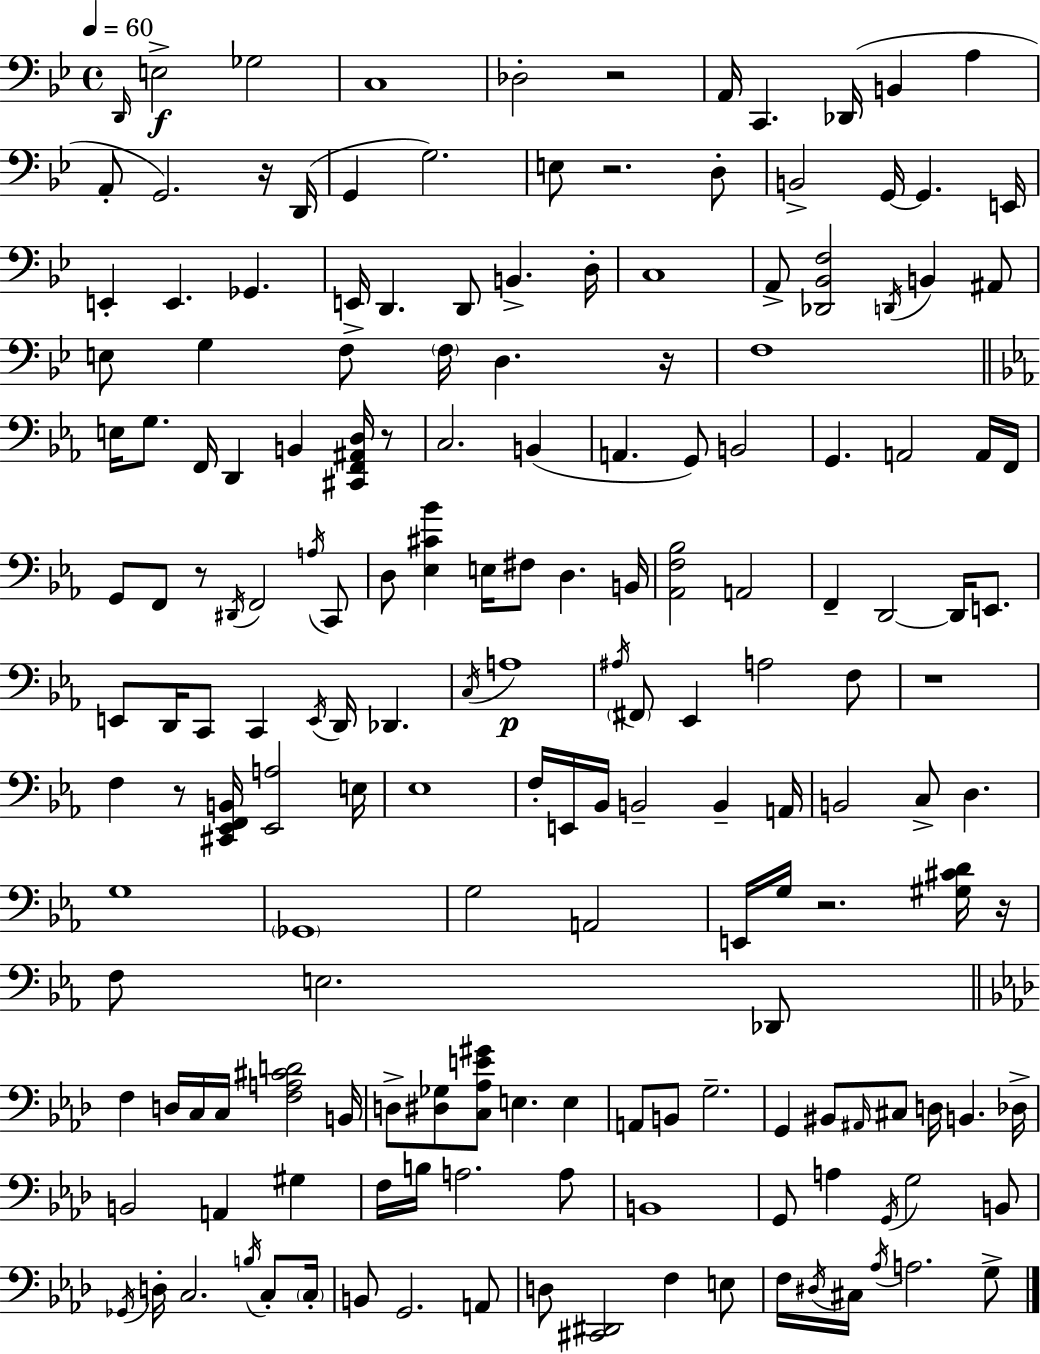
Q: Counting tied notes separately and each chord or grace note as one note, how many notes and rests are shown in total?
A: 175